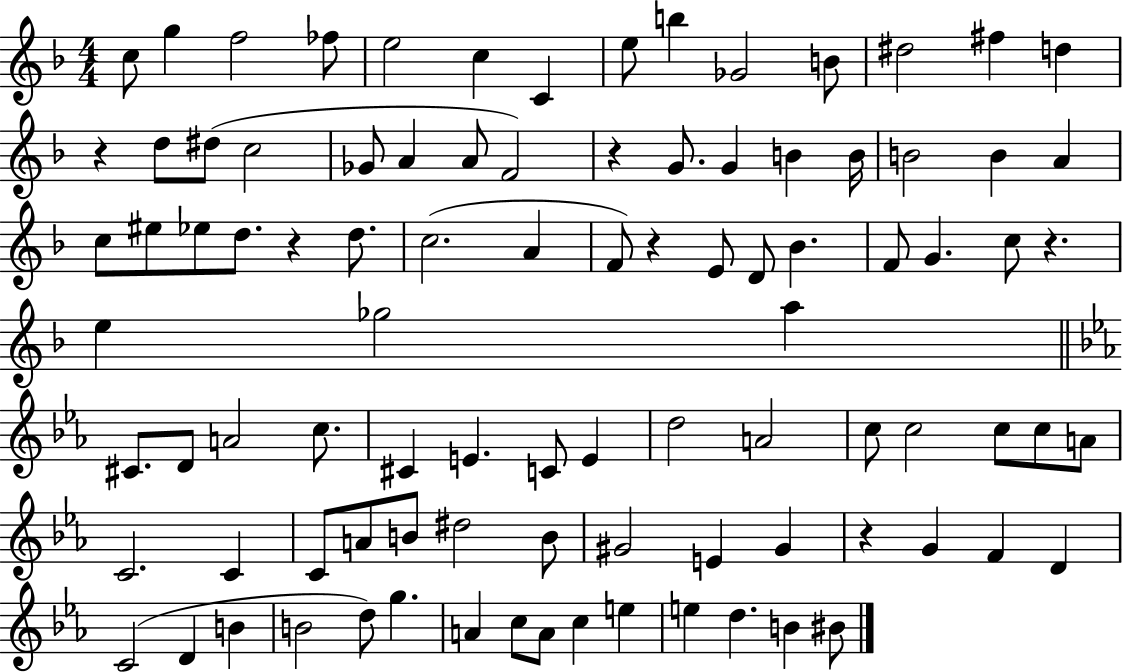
{
  \clef treble
  \numericTimeSignature
  \time 4/4
  \key f \major
  c''8 g''4 f''2 fes''8 | e''2 c''4 c'4 | e''8 b''4 ges'2 b'8 | dis''2 fis''4 d''4 | \break r4 d''8 dis''8( c''2 | ges'8 a'4 a'8 f'2) | r4 g'8. g'4 b'4 b'16 | b'2 b'4 a'4 | \break c''8 eis''8 ees''8 d''8. r4 d''8. | c''2.( a'4 | f'8) r4 e'8 d'8 bes'4. | f'8 g'4. c''8 r4. | \break e''4 ges''2 a''4 | \bar "||" \break \key ees \major cis'8. d'8 a'2 c''8. | cis'4 e'4. c'8 e'4 | d''2 a'2 | c''8 c''2 c''8 c''8 a'8 | \break c'2. c'4 | c'8 a'8 b'8 dis''2 b'8 | gis'2 e'4 gis'4 | r4 g'4 f'4 d'4 | \break c'2( d'4 b'4 | b'2 d''8) g''4. | a'4 c''8 a'8 c''4 e''4 | e''4 d''4. b'4 bis'8 | \break \bar "|."
}